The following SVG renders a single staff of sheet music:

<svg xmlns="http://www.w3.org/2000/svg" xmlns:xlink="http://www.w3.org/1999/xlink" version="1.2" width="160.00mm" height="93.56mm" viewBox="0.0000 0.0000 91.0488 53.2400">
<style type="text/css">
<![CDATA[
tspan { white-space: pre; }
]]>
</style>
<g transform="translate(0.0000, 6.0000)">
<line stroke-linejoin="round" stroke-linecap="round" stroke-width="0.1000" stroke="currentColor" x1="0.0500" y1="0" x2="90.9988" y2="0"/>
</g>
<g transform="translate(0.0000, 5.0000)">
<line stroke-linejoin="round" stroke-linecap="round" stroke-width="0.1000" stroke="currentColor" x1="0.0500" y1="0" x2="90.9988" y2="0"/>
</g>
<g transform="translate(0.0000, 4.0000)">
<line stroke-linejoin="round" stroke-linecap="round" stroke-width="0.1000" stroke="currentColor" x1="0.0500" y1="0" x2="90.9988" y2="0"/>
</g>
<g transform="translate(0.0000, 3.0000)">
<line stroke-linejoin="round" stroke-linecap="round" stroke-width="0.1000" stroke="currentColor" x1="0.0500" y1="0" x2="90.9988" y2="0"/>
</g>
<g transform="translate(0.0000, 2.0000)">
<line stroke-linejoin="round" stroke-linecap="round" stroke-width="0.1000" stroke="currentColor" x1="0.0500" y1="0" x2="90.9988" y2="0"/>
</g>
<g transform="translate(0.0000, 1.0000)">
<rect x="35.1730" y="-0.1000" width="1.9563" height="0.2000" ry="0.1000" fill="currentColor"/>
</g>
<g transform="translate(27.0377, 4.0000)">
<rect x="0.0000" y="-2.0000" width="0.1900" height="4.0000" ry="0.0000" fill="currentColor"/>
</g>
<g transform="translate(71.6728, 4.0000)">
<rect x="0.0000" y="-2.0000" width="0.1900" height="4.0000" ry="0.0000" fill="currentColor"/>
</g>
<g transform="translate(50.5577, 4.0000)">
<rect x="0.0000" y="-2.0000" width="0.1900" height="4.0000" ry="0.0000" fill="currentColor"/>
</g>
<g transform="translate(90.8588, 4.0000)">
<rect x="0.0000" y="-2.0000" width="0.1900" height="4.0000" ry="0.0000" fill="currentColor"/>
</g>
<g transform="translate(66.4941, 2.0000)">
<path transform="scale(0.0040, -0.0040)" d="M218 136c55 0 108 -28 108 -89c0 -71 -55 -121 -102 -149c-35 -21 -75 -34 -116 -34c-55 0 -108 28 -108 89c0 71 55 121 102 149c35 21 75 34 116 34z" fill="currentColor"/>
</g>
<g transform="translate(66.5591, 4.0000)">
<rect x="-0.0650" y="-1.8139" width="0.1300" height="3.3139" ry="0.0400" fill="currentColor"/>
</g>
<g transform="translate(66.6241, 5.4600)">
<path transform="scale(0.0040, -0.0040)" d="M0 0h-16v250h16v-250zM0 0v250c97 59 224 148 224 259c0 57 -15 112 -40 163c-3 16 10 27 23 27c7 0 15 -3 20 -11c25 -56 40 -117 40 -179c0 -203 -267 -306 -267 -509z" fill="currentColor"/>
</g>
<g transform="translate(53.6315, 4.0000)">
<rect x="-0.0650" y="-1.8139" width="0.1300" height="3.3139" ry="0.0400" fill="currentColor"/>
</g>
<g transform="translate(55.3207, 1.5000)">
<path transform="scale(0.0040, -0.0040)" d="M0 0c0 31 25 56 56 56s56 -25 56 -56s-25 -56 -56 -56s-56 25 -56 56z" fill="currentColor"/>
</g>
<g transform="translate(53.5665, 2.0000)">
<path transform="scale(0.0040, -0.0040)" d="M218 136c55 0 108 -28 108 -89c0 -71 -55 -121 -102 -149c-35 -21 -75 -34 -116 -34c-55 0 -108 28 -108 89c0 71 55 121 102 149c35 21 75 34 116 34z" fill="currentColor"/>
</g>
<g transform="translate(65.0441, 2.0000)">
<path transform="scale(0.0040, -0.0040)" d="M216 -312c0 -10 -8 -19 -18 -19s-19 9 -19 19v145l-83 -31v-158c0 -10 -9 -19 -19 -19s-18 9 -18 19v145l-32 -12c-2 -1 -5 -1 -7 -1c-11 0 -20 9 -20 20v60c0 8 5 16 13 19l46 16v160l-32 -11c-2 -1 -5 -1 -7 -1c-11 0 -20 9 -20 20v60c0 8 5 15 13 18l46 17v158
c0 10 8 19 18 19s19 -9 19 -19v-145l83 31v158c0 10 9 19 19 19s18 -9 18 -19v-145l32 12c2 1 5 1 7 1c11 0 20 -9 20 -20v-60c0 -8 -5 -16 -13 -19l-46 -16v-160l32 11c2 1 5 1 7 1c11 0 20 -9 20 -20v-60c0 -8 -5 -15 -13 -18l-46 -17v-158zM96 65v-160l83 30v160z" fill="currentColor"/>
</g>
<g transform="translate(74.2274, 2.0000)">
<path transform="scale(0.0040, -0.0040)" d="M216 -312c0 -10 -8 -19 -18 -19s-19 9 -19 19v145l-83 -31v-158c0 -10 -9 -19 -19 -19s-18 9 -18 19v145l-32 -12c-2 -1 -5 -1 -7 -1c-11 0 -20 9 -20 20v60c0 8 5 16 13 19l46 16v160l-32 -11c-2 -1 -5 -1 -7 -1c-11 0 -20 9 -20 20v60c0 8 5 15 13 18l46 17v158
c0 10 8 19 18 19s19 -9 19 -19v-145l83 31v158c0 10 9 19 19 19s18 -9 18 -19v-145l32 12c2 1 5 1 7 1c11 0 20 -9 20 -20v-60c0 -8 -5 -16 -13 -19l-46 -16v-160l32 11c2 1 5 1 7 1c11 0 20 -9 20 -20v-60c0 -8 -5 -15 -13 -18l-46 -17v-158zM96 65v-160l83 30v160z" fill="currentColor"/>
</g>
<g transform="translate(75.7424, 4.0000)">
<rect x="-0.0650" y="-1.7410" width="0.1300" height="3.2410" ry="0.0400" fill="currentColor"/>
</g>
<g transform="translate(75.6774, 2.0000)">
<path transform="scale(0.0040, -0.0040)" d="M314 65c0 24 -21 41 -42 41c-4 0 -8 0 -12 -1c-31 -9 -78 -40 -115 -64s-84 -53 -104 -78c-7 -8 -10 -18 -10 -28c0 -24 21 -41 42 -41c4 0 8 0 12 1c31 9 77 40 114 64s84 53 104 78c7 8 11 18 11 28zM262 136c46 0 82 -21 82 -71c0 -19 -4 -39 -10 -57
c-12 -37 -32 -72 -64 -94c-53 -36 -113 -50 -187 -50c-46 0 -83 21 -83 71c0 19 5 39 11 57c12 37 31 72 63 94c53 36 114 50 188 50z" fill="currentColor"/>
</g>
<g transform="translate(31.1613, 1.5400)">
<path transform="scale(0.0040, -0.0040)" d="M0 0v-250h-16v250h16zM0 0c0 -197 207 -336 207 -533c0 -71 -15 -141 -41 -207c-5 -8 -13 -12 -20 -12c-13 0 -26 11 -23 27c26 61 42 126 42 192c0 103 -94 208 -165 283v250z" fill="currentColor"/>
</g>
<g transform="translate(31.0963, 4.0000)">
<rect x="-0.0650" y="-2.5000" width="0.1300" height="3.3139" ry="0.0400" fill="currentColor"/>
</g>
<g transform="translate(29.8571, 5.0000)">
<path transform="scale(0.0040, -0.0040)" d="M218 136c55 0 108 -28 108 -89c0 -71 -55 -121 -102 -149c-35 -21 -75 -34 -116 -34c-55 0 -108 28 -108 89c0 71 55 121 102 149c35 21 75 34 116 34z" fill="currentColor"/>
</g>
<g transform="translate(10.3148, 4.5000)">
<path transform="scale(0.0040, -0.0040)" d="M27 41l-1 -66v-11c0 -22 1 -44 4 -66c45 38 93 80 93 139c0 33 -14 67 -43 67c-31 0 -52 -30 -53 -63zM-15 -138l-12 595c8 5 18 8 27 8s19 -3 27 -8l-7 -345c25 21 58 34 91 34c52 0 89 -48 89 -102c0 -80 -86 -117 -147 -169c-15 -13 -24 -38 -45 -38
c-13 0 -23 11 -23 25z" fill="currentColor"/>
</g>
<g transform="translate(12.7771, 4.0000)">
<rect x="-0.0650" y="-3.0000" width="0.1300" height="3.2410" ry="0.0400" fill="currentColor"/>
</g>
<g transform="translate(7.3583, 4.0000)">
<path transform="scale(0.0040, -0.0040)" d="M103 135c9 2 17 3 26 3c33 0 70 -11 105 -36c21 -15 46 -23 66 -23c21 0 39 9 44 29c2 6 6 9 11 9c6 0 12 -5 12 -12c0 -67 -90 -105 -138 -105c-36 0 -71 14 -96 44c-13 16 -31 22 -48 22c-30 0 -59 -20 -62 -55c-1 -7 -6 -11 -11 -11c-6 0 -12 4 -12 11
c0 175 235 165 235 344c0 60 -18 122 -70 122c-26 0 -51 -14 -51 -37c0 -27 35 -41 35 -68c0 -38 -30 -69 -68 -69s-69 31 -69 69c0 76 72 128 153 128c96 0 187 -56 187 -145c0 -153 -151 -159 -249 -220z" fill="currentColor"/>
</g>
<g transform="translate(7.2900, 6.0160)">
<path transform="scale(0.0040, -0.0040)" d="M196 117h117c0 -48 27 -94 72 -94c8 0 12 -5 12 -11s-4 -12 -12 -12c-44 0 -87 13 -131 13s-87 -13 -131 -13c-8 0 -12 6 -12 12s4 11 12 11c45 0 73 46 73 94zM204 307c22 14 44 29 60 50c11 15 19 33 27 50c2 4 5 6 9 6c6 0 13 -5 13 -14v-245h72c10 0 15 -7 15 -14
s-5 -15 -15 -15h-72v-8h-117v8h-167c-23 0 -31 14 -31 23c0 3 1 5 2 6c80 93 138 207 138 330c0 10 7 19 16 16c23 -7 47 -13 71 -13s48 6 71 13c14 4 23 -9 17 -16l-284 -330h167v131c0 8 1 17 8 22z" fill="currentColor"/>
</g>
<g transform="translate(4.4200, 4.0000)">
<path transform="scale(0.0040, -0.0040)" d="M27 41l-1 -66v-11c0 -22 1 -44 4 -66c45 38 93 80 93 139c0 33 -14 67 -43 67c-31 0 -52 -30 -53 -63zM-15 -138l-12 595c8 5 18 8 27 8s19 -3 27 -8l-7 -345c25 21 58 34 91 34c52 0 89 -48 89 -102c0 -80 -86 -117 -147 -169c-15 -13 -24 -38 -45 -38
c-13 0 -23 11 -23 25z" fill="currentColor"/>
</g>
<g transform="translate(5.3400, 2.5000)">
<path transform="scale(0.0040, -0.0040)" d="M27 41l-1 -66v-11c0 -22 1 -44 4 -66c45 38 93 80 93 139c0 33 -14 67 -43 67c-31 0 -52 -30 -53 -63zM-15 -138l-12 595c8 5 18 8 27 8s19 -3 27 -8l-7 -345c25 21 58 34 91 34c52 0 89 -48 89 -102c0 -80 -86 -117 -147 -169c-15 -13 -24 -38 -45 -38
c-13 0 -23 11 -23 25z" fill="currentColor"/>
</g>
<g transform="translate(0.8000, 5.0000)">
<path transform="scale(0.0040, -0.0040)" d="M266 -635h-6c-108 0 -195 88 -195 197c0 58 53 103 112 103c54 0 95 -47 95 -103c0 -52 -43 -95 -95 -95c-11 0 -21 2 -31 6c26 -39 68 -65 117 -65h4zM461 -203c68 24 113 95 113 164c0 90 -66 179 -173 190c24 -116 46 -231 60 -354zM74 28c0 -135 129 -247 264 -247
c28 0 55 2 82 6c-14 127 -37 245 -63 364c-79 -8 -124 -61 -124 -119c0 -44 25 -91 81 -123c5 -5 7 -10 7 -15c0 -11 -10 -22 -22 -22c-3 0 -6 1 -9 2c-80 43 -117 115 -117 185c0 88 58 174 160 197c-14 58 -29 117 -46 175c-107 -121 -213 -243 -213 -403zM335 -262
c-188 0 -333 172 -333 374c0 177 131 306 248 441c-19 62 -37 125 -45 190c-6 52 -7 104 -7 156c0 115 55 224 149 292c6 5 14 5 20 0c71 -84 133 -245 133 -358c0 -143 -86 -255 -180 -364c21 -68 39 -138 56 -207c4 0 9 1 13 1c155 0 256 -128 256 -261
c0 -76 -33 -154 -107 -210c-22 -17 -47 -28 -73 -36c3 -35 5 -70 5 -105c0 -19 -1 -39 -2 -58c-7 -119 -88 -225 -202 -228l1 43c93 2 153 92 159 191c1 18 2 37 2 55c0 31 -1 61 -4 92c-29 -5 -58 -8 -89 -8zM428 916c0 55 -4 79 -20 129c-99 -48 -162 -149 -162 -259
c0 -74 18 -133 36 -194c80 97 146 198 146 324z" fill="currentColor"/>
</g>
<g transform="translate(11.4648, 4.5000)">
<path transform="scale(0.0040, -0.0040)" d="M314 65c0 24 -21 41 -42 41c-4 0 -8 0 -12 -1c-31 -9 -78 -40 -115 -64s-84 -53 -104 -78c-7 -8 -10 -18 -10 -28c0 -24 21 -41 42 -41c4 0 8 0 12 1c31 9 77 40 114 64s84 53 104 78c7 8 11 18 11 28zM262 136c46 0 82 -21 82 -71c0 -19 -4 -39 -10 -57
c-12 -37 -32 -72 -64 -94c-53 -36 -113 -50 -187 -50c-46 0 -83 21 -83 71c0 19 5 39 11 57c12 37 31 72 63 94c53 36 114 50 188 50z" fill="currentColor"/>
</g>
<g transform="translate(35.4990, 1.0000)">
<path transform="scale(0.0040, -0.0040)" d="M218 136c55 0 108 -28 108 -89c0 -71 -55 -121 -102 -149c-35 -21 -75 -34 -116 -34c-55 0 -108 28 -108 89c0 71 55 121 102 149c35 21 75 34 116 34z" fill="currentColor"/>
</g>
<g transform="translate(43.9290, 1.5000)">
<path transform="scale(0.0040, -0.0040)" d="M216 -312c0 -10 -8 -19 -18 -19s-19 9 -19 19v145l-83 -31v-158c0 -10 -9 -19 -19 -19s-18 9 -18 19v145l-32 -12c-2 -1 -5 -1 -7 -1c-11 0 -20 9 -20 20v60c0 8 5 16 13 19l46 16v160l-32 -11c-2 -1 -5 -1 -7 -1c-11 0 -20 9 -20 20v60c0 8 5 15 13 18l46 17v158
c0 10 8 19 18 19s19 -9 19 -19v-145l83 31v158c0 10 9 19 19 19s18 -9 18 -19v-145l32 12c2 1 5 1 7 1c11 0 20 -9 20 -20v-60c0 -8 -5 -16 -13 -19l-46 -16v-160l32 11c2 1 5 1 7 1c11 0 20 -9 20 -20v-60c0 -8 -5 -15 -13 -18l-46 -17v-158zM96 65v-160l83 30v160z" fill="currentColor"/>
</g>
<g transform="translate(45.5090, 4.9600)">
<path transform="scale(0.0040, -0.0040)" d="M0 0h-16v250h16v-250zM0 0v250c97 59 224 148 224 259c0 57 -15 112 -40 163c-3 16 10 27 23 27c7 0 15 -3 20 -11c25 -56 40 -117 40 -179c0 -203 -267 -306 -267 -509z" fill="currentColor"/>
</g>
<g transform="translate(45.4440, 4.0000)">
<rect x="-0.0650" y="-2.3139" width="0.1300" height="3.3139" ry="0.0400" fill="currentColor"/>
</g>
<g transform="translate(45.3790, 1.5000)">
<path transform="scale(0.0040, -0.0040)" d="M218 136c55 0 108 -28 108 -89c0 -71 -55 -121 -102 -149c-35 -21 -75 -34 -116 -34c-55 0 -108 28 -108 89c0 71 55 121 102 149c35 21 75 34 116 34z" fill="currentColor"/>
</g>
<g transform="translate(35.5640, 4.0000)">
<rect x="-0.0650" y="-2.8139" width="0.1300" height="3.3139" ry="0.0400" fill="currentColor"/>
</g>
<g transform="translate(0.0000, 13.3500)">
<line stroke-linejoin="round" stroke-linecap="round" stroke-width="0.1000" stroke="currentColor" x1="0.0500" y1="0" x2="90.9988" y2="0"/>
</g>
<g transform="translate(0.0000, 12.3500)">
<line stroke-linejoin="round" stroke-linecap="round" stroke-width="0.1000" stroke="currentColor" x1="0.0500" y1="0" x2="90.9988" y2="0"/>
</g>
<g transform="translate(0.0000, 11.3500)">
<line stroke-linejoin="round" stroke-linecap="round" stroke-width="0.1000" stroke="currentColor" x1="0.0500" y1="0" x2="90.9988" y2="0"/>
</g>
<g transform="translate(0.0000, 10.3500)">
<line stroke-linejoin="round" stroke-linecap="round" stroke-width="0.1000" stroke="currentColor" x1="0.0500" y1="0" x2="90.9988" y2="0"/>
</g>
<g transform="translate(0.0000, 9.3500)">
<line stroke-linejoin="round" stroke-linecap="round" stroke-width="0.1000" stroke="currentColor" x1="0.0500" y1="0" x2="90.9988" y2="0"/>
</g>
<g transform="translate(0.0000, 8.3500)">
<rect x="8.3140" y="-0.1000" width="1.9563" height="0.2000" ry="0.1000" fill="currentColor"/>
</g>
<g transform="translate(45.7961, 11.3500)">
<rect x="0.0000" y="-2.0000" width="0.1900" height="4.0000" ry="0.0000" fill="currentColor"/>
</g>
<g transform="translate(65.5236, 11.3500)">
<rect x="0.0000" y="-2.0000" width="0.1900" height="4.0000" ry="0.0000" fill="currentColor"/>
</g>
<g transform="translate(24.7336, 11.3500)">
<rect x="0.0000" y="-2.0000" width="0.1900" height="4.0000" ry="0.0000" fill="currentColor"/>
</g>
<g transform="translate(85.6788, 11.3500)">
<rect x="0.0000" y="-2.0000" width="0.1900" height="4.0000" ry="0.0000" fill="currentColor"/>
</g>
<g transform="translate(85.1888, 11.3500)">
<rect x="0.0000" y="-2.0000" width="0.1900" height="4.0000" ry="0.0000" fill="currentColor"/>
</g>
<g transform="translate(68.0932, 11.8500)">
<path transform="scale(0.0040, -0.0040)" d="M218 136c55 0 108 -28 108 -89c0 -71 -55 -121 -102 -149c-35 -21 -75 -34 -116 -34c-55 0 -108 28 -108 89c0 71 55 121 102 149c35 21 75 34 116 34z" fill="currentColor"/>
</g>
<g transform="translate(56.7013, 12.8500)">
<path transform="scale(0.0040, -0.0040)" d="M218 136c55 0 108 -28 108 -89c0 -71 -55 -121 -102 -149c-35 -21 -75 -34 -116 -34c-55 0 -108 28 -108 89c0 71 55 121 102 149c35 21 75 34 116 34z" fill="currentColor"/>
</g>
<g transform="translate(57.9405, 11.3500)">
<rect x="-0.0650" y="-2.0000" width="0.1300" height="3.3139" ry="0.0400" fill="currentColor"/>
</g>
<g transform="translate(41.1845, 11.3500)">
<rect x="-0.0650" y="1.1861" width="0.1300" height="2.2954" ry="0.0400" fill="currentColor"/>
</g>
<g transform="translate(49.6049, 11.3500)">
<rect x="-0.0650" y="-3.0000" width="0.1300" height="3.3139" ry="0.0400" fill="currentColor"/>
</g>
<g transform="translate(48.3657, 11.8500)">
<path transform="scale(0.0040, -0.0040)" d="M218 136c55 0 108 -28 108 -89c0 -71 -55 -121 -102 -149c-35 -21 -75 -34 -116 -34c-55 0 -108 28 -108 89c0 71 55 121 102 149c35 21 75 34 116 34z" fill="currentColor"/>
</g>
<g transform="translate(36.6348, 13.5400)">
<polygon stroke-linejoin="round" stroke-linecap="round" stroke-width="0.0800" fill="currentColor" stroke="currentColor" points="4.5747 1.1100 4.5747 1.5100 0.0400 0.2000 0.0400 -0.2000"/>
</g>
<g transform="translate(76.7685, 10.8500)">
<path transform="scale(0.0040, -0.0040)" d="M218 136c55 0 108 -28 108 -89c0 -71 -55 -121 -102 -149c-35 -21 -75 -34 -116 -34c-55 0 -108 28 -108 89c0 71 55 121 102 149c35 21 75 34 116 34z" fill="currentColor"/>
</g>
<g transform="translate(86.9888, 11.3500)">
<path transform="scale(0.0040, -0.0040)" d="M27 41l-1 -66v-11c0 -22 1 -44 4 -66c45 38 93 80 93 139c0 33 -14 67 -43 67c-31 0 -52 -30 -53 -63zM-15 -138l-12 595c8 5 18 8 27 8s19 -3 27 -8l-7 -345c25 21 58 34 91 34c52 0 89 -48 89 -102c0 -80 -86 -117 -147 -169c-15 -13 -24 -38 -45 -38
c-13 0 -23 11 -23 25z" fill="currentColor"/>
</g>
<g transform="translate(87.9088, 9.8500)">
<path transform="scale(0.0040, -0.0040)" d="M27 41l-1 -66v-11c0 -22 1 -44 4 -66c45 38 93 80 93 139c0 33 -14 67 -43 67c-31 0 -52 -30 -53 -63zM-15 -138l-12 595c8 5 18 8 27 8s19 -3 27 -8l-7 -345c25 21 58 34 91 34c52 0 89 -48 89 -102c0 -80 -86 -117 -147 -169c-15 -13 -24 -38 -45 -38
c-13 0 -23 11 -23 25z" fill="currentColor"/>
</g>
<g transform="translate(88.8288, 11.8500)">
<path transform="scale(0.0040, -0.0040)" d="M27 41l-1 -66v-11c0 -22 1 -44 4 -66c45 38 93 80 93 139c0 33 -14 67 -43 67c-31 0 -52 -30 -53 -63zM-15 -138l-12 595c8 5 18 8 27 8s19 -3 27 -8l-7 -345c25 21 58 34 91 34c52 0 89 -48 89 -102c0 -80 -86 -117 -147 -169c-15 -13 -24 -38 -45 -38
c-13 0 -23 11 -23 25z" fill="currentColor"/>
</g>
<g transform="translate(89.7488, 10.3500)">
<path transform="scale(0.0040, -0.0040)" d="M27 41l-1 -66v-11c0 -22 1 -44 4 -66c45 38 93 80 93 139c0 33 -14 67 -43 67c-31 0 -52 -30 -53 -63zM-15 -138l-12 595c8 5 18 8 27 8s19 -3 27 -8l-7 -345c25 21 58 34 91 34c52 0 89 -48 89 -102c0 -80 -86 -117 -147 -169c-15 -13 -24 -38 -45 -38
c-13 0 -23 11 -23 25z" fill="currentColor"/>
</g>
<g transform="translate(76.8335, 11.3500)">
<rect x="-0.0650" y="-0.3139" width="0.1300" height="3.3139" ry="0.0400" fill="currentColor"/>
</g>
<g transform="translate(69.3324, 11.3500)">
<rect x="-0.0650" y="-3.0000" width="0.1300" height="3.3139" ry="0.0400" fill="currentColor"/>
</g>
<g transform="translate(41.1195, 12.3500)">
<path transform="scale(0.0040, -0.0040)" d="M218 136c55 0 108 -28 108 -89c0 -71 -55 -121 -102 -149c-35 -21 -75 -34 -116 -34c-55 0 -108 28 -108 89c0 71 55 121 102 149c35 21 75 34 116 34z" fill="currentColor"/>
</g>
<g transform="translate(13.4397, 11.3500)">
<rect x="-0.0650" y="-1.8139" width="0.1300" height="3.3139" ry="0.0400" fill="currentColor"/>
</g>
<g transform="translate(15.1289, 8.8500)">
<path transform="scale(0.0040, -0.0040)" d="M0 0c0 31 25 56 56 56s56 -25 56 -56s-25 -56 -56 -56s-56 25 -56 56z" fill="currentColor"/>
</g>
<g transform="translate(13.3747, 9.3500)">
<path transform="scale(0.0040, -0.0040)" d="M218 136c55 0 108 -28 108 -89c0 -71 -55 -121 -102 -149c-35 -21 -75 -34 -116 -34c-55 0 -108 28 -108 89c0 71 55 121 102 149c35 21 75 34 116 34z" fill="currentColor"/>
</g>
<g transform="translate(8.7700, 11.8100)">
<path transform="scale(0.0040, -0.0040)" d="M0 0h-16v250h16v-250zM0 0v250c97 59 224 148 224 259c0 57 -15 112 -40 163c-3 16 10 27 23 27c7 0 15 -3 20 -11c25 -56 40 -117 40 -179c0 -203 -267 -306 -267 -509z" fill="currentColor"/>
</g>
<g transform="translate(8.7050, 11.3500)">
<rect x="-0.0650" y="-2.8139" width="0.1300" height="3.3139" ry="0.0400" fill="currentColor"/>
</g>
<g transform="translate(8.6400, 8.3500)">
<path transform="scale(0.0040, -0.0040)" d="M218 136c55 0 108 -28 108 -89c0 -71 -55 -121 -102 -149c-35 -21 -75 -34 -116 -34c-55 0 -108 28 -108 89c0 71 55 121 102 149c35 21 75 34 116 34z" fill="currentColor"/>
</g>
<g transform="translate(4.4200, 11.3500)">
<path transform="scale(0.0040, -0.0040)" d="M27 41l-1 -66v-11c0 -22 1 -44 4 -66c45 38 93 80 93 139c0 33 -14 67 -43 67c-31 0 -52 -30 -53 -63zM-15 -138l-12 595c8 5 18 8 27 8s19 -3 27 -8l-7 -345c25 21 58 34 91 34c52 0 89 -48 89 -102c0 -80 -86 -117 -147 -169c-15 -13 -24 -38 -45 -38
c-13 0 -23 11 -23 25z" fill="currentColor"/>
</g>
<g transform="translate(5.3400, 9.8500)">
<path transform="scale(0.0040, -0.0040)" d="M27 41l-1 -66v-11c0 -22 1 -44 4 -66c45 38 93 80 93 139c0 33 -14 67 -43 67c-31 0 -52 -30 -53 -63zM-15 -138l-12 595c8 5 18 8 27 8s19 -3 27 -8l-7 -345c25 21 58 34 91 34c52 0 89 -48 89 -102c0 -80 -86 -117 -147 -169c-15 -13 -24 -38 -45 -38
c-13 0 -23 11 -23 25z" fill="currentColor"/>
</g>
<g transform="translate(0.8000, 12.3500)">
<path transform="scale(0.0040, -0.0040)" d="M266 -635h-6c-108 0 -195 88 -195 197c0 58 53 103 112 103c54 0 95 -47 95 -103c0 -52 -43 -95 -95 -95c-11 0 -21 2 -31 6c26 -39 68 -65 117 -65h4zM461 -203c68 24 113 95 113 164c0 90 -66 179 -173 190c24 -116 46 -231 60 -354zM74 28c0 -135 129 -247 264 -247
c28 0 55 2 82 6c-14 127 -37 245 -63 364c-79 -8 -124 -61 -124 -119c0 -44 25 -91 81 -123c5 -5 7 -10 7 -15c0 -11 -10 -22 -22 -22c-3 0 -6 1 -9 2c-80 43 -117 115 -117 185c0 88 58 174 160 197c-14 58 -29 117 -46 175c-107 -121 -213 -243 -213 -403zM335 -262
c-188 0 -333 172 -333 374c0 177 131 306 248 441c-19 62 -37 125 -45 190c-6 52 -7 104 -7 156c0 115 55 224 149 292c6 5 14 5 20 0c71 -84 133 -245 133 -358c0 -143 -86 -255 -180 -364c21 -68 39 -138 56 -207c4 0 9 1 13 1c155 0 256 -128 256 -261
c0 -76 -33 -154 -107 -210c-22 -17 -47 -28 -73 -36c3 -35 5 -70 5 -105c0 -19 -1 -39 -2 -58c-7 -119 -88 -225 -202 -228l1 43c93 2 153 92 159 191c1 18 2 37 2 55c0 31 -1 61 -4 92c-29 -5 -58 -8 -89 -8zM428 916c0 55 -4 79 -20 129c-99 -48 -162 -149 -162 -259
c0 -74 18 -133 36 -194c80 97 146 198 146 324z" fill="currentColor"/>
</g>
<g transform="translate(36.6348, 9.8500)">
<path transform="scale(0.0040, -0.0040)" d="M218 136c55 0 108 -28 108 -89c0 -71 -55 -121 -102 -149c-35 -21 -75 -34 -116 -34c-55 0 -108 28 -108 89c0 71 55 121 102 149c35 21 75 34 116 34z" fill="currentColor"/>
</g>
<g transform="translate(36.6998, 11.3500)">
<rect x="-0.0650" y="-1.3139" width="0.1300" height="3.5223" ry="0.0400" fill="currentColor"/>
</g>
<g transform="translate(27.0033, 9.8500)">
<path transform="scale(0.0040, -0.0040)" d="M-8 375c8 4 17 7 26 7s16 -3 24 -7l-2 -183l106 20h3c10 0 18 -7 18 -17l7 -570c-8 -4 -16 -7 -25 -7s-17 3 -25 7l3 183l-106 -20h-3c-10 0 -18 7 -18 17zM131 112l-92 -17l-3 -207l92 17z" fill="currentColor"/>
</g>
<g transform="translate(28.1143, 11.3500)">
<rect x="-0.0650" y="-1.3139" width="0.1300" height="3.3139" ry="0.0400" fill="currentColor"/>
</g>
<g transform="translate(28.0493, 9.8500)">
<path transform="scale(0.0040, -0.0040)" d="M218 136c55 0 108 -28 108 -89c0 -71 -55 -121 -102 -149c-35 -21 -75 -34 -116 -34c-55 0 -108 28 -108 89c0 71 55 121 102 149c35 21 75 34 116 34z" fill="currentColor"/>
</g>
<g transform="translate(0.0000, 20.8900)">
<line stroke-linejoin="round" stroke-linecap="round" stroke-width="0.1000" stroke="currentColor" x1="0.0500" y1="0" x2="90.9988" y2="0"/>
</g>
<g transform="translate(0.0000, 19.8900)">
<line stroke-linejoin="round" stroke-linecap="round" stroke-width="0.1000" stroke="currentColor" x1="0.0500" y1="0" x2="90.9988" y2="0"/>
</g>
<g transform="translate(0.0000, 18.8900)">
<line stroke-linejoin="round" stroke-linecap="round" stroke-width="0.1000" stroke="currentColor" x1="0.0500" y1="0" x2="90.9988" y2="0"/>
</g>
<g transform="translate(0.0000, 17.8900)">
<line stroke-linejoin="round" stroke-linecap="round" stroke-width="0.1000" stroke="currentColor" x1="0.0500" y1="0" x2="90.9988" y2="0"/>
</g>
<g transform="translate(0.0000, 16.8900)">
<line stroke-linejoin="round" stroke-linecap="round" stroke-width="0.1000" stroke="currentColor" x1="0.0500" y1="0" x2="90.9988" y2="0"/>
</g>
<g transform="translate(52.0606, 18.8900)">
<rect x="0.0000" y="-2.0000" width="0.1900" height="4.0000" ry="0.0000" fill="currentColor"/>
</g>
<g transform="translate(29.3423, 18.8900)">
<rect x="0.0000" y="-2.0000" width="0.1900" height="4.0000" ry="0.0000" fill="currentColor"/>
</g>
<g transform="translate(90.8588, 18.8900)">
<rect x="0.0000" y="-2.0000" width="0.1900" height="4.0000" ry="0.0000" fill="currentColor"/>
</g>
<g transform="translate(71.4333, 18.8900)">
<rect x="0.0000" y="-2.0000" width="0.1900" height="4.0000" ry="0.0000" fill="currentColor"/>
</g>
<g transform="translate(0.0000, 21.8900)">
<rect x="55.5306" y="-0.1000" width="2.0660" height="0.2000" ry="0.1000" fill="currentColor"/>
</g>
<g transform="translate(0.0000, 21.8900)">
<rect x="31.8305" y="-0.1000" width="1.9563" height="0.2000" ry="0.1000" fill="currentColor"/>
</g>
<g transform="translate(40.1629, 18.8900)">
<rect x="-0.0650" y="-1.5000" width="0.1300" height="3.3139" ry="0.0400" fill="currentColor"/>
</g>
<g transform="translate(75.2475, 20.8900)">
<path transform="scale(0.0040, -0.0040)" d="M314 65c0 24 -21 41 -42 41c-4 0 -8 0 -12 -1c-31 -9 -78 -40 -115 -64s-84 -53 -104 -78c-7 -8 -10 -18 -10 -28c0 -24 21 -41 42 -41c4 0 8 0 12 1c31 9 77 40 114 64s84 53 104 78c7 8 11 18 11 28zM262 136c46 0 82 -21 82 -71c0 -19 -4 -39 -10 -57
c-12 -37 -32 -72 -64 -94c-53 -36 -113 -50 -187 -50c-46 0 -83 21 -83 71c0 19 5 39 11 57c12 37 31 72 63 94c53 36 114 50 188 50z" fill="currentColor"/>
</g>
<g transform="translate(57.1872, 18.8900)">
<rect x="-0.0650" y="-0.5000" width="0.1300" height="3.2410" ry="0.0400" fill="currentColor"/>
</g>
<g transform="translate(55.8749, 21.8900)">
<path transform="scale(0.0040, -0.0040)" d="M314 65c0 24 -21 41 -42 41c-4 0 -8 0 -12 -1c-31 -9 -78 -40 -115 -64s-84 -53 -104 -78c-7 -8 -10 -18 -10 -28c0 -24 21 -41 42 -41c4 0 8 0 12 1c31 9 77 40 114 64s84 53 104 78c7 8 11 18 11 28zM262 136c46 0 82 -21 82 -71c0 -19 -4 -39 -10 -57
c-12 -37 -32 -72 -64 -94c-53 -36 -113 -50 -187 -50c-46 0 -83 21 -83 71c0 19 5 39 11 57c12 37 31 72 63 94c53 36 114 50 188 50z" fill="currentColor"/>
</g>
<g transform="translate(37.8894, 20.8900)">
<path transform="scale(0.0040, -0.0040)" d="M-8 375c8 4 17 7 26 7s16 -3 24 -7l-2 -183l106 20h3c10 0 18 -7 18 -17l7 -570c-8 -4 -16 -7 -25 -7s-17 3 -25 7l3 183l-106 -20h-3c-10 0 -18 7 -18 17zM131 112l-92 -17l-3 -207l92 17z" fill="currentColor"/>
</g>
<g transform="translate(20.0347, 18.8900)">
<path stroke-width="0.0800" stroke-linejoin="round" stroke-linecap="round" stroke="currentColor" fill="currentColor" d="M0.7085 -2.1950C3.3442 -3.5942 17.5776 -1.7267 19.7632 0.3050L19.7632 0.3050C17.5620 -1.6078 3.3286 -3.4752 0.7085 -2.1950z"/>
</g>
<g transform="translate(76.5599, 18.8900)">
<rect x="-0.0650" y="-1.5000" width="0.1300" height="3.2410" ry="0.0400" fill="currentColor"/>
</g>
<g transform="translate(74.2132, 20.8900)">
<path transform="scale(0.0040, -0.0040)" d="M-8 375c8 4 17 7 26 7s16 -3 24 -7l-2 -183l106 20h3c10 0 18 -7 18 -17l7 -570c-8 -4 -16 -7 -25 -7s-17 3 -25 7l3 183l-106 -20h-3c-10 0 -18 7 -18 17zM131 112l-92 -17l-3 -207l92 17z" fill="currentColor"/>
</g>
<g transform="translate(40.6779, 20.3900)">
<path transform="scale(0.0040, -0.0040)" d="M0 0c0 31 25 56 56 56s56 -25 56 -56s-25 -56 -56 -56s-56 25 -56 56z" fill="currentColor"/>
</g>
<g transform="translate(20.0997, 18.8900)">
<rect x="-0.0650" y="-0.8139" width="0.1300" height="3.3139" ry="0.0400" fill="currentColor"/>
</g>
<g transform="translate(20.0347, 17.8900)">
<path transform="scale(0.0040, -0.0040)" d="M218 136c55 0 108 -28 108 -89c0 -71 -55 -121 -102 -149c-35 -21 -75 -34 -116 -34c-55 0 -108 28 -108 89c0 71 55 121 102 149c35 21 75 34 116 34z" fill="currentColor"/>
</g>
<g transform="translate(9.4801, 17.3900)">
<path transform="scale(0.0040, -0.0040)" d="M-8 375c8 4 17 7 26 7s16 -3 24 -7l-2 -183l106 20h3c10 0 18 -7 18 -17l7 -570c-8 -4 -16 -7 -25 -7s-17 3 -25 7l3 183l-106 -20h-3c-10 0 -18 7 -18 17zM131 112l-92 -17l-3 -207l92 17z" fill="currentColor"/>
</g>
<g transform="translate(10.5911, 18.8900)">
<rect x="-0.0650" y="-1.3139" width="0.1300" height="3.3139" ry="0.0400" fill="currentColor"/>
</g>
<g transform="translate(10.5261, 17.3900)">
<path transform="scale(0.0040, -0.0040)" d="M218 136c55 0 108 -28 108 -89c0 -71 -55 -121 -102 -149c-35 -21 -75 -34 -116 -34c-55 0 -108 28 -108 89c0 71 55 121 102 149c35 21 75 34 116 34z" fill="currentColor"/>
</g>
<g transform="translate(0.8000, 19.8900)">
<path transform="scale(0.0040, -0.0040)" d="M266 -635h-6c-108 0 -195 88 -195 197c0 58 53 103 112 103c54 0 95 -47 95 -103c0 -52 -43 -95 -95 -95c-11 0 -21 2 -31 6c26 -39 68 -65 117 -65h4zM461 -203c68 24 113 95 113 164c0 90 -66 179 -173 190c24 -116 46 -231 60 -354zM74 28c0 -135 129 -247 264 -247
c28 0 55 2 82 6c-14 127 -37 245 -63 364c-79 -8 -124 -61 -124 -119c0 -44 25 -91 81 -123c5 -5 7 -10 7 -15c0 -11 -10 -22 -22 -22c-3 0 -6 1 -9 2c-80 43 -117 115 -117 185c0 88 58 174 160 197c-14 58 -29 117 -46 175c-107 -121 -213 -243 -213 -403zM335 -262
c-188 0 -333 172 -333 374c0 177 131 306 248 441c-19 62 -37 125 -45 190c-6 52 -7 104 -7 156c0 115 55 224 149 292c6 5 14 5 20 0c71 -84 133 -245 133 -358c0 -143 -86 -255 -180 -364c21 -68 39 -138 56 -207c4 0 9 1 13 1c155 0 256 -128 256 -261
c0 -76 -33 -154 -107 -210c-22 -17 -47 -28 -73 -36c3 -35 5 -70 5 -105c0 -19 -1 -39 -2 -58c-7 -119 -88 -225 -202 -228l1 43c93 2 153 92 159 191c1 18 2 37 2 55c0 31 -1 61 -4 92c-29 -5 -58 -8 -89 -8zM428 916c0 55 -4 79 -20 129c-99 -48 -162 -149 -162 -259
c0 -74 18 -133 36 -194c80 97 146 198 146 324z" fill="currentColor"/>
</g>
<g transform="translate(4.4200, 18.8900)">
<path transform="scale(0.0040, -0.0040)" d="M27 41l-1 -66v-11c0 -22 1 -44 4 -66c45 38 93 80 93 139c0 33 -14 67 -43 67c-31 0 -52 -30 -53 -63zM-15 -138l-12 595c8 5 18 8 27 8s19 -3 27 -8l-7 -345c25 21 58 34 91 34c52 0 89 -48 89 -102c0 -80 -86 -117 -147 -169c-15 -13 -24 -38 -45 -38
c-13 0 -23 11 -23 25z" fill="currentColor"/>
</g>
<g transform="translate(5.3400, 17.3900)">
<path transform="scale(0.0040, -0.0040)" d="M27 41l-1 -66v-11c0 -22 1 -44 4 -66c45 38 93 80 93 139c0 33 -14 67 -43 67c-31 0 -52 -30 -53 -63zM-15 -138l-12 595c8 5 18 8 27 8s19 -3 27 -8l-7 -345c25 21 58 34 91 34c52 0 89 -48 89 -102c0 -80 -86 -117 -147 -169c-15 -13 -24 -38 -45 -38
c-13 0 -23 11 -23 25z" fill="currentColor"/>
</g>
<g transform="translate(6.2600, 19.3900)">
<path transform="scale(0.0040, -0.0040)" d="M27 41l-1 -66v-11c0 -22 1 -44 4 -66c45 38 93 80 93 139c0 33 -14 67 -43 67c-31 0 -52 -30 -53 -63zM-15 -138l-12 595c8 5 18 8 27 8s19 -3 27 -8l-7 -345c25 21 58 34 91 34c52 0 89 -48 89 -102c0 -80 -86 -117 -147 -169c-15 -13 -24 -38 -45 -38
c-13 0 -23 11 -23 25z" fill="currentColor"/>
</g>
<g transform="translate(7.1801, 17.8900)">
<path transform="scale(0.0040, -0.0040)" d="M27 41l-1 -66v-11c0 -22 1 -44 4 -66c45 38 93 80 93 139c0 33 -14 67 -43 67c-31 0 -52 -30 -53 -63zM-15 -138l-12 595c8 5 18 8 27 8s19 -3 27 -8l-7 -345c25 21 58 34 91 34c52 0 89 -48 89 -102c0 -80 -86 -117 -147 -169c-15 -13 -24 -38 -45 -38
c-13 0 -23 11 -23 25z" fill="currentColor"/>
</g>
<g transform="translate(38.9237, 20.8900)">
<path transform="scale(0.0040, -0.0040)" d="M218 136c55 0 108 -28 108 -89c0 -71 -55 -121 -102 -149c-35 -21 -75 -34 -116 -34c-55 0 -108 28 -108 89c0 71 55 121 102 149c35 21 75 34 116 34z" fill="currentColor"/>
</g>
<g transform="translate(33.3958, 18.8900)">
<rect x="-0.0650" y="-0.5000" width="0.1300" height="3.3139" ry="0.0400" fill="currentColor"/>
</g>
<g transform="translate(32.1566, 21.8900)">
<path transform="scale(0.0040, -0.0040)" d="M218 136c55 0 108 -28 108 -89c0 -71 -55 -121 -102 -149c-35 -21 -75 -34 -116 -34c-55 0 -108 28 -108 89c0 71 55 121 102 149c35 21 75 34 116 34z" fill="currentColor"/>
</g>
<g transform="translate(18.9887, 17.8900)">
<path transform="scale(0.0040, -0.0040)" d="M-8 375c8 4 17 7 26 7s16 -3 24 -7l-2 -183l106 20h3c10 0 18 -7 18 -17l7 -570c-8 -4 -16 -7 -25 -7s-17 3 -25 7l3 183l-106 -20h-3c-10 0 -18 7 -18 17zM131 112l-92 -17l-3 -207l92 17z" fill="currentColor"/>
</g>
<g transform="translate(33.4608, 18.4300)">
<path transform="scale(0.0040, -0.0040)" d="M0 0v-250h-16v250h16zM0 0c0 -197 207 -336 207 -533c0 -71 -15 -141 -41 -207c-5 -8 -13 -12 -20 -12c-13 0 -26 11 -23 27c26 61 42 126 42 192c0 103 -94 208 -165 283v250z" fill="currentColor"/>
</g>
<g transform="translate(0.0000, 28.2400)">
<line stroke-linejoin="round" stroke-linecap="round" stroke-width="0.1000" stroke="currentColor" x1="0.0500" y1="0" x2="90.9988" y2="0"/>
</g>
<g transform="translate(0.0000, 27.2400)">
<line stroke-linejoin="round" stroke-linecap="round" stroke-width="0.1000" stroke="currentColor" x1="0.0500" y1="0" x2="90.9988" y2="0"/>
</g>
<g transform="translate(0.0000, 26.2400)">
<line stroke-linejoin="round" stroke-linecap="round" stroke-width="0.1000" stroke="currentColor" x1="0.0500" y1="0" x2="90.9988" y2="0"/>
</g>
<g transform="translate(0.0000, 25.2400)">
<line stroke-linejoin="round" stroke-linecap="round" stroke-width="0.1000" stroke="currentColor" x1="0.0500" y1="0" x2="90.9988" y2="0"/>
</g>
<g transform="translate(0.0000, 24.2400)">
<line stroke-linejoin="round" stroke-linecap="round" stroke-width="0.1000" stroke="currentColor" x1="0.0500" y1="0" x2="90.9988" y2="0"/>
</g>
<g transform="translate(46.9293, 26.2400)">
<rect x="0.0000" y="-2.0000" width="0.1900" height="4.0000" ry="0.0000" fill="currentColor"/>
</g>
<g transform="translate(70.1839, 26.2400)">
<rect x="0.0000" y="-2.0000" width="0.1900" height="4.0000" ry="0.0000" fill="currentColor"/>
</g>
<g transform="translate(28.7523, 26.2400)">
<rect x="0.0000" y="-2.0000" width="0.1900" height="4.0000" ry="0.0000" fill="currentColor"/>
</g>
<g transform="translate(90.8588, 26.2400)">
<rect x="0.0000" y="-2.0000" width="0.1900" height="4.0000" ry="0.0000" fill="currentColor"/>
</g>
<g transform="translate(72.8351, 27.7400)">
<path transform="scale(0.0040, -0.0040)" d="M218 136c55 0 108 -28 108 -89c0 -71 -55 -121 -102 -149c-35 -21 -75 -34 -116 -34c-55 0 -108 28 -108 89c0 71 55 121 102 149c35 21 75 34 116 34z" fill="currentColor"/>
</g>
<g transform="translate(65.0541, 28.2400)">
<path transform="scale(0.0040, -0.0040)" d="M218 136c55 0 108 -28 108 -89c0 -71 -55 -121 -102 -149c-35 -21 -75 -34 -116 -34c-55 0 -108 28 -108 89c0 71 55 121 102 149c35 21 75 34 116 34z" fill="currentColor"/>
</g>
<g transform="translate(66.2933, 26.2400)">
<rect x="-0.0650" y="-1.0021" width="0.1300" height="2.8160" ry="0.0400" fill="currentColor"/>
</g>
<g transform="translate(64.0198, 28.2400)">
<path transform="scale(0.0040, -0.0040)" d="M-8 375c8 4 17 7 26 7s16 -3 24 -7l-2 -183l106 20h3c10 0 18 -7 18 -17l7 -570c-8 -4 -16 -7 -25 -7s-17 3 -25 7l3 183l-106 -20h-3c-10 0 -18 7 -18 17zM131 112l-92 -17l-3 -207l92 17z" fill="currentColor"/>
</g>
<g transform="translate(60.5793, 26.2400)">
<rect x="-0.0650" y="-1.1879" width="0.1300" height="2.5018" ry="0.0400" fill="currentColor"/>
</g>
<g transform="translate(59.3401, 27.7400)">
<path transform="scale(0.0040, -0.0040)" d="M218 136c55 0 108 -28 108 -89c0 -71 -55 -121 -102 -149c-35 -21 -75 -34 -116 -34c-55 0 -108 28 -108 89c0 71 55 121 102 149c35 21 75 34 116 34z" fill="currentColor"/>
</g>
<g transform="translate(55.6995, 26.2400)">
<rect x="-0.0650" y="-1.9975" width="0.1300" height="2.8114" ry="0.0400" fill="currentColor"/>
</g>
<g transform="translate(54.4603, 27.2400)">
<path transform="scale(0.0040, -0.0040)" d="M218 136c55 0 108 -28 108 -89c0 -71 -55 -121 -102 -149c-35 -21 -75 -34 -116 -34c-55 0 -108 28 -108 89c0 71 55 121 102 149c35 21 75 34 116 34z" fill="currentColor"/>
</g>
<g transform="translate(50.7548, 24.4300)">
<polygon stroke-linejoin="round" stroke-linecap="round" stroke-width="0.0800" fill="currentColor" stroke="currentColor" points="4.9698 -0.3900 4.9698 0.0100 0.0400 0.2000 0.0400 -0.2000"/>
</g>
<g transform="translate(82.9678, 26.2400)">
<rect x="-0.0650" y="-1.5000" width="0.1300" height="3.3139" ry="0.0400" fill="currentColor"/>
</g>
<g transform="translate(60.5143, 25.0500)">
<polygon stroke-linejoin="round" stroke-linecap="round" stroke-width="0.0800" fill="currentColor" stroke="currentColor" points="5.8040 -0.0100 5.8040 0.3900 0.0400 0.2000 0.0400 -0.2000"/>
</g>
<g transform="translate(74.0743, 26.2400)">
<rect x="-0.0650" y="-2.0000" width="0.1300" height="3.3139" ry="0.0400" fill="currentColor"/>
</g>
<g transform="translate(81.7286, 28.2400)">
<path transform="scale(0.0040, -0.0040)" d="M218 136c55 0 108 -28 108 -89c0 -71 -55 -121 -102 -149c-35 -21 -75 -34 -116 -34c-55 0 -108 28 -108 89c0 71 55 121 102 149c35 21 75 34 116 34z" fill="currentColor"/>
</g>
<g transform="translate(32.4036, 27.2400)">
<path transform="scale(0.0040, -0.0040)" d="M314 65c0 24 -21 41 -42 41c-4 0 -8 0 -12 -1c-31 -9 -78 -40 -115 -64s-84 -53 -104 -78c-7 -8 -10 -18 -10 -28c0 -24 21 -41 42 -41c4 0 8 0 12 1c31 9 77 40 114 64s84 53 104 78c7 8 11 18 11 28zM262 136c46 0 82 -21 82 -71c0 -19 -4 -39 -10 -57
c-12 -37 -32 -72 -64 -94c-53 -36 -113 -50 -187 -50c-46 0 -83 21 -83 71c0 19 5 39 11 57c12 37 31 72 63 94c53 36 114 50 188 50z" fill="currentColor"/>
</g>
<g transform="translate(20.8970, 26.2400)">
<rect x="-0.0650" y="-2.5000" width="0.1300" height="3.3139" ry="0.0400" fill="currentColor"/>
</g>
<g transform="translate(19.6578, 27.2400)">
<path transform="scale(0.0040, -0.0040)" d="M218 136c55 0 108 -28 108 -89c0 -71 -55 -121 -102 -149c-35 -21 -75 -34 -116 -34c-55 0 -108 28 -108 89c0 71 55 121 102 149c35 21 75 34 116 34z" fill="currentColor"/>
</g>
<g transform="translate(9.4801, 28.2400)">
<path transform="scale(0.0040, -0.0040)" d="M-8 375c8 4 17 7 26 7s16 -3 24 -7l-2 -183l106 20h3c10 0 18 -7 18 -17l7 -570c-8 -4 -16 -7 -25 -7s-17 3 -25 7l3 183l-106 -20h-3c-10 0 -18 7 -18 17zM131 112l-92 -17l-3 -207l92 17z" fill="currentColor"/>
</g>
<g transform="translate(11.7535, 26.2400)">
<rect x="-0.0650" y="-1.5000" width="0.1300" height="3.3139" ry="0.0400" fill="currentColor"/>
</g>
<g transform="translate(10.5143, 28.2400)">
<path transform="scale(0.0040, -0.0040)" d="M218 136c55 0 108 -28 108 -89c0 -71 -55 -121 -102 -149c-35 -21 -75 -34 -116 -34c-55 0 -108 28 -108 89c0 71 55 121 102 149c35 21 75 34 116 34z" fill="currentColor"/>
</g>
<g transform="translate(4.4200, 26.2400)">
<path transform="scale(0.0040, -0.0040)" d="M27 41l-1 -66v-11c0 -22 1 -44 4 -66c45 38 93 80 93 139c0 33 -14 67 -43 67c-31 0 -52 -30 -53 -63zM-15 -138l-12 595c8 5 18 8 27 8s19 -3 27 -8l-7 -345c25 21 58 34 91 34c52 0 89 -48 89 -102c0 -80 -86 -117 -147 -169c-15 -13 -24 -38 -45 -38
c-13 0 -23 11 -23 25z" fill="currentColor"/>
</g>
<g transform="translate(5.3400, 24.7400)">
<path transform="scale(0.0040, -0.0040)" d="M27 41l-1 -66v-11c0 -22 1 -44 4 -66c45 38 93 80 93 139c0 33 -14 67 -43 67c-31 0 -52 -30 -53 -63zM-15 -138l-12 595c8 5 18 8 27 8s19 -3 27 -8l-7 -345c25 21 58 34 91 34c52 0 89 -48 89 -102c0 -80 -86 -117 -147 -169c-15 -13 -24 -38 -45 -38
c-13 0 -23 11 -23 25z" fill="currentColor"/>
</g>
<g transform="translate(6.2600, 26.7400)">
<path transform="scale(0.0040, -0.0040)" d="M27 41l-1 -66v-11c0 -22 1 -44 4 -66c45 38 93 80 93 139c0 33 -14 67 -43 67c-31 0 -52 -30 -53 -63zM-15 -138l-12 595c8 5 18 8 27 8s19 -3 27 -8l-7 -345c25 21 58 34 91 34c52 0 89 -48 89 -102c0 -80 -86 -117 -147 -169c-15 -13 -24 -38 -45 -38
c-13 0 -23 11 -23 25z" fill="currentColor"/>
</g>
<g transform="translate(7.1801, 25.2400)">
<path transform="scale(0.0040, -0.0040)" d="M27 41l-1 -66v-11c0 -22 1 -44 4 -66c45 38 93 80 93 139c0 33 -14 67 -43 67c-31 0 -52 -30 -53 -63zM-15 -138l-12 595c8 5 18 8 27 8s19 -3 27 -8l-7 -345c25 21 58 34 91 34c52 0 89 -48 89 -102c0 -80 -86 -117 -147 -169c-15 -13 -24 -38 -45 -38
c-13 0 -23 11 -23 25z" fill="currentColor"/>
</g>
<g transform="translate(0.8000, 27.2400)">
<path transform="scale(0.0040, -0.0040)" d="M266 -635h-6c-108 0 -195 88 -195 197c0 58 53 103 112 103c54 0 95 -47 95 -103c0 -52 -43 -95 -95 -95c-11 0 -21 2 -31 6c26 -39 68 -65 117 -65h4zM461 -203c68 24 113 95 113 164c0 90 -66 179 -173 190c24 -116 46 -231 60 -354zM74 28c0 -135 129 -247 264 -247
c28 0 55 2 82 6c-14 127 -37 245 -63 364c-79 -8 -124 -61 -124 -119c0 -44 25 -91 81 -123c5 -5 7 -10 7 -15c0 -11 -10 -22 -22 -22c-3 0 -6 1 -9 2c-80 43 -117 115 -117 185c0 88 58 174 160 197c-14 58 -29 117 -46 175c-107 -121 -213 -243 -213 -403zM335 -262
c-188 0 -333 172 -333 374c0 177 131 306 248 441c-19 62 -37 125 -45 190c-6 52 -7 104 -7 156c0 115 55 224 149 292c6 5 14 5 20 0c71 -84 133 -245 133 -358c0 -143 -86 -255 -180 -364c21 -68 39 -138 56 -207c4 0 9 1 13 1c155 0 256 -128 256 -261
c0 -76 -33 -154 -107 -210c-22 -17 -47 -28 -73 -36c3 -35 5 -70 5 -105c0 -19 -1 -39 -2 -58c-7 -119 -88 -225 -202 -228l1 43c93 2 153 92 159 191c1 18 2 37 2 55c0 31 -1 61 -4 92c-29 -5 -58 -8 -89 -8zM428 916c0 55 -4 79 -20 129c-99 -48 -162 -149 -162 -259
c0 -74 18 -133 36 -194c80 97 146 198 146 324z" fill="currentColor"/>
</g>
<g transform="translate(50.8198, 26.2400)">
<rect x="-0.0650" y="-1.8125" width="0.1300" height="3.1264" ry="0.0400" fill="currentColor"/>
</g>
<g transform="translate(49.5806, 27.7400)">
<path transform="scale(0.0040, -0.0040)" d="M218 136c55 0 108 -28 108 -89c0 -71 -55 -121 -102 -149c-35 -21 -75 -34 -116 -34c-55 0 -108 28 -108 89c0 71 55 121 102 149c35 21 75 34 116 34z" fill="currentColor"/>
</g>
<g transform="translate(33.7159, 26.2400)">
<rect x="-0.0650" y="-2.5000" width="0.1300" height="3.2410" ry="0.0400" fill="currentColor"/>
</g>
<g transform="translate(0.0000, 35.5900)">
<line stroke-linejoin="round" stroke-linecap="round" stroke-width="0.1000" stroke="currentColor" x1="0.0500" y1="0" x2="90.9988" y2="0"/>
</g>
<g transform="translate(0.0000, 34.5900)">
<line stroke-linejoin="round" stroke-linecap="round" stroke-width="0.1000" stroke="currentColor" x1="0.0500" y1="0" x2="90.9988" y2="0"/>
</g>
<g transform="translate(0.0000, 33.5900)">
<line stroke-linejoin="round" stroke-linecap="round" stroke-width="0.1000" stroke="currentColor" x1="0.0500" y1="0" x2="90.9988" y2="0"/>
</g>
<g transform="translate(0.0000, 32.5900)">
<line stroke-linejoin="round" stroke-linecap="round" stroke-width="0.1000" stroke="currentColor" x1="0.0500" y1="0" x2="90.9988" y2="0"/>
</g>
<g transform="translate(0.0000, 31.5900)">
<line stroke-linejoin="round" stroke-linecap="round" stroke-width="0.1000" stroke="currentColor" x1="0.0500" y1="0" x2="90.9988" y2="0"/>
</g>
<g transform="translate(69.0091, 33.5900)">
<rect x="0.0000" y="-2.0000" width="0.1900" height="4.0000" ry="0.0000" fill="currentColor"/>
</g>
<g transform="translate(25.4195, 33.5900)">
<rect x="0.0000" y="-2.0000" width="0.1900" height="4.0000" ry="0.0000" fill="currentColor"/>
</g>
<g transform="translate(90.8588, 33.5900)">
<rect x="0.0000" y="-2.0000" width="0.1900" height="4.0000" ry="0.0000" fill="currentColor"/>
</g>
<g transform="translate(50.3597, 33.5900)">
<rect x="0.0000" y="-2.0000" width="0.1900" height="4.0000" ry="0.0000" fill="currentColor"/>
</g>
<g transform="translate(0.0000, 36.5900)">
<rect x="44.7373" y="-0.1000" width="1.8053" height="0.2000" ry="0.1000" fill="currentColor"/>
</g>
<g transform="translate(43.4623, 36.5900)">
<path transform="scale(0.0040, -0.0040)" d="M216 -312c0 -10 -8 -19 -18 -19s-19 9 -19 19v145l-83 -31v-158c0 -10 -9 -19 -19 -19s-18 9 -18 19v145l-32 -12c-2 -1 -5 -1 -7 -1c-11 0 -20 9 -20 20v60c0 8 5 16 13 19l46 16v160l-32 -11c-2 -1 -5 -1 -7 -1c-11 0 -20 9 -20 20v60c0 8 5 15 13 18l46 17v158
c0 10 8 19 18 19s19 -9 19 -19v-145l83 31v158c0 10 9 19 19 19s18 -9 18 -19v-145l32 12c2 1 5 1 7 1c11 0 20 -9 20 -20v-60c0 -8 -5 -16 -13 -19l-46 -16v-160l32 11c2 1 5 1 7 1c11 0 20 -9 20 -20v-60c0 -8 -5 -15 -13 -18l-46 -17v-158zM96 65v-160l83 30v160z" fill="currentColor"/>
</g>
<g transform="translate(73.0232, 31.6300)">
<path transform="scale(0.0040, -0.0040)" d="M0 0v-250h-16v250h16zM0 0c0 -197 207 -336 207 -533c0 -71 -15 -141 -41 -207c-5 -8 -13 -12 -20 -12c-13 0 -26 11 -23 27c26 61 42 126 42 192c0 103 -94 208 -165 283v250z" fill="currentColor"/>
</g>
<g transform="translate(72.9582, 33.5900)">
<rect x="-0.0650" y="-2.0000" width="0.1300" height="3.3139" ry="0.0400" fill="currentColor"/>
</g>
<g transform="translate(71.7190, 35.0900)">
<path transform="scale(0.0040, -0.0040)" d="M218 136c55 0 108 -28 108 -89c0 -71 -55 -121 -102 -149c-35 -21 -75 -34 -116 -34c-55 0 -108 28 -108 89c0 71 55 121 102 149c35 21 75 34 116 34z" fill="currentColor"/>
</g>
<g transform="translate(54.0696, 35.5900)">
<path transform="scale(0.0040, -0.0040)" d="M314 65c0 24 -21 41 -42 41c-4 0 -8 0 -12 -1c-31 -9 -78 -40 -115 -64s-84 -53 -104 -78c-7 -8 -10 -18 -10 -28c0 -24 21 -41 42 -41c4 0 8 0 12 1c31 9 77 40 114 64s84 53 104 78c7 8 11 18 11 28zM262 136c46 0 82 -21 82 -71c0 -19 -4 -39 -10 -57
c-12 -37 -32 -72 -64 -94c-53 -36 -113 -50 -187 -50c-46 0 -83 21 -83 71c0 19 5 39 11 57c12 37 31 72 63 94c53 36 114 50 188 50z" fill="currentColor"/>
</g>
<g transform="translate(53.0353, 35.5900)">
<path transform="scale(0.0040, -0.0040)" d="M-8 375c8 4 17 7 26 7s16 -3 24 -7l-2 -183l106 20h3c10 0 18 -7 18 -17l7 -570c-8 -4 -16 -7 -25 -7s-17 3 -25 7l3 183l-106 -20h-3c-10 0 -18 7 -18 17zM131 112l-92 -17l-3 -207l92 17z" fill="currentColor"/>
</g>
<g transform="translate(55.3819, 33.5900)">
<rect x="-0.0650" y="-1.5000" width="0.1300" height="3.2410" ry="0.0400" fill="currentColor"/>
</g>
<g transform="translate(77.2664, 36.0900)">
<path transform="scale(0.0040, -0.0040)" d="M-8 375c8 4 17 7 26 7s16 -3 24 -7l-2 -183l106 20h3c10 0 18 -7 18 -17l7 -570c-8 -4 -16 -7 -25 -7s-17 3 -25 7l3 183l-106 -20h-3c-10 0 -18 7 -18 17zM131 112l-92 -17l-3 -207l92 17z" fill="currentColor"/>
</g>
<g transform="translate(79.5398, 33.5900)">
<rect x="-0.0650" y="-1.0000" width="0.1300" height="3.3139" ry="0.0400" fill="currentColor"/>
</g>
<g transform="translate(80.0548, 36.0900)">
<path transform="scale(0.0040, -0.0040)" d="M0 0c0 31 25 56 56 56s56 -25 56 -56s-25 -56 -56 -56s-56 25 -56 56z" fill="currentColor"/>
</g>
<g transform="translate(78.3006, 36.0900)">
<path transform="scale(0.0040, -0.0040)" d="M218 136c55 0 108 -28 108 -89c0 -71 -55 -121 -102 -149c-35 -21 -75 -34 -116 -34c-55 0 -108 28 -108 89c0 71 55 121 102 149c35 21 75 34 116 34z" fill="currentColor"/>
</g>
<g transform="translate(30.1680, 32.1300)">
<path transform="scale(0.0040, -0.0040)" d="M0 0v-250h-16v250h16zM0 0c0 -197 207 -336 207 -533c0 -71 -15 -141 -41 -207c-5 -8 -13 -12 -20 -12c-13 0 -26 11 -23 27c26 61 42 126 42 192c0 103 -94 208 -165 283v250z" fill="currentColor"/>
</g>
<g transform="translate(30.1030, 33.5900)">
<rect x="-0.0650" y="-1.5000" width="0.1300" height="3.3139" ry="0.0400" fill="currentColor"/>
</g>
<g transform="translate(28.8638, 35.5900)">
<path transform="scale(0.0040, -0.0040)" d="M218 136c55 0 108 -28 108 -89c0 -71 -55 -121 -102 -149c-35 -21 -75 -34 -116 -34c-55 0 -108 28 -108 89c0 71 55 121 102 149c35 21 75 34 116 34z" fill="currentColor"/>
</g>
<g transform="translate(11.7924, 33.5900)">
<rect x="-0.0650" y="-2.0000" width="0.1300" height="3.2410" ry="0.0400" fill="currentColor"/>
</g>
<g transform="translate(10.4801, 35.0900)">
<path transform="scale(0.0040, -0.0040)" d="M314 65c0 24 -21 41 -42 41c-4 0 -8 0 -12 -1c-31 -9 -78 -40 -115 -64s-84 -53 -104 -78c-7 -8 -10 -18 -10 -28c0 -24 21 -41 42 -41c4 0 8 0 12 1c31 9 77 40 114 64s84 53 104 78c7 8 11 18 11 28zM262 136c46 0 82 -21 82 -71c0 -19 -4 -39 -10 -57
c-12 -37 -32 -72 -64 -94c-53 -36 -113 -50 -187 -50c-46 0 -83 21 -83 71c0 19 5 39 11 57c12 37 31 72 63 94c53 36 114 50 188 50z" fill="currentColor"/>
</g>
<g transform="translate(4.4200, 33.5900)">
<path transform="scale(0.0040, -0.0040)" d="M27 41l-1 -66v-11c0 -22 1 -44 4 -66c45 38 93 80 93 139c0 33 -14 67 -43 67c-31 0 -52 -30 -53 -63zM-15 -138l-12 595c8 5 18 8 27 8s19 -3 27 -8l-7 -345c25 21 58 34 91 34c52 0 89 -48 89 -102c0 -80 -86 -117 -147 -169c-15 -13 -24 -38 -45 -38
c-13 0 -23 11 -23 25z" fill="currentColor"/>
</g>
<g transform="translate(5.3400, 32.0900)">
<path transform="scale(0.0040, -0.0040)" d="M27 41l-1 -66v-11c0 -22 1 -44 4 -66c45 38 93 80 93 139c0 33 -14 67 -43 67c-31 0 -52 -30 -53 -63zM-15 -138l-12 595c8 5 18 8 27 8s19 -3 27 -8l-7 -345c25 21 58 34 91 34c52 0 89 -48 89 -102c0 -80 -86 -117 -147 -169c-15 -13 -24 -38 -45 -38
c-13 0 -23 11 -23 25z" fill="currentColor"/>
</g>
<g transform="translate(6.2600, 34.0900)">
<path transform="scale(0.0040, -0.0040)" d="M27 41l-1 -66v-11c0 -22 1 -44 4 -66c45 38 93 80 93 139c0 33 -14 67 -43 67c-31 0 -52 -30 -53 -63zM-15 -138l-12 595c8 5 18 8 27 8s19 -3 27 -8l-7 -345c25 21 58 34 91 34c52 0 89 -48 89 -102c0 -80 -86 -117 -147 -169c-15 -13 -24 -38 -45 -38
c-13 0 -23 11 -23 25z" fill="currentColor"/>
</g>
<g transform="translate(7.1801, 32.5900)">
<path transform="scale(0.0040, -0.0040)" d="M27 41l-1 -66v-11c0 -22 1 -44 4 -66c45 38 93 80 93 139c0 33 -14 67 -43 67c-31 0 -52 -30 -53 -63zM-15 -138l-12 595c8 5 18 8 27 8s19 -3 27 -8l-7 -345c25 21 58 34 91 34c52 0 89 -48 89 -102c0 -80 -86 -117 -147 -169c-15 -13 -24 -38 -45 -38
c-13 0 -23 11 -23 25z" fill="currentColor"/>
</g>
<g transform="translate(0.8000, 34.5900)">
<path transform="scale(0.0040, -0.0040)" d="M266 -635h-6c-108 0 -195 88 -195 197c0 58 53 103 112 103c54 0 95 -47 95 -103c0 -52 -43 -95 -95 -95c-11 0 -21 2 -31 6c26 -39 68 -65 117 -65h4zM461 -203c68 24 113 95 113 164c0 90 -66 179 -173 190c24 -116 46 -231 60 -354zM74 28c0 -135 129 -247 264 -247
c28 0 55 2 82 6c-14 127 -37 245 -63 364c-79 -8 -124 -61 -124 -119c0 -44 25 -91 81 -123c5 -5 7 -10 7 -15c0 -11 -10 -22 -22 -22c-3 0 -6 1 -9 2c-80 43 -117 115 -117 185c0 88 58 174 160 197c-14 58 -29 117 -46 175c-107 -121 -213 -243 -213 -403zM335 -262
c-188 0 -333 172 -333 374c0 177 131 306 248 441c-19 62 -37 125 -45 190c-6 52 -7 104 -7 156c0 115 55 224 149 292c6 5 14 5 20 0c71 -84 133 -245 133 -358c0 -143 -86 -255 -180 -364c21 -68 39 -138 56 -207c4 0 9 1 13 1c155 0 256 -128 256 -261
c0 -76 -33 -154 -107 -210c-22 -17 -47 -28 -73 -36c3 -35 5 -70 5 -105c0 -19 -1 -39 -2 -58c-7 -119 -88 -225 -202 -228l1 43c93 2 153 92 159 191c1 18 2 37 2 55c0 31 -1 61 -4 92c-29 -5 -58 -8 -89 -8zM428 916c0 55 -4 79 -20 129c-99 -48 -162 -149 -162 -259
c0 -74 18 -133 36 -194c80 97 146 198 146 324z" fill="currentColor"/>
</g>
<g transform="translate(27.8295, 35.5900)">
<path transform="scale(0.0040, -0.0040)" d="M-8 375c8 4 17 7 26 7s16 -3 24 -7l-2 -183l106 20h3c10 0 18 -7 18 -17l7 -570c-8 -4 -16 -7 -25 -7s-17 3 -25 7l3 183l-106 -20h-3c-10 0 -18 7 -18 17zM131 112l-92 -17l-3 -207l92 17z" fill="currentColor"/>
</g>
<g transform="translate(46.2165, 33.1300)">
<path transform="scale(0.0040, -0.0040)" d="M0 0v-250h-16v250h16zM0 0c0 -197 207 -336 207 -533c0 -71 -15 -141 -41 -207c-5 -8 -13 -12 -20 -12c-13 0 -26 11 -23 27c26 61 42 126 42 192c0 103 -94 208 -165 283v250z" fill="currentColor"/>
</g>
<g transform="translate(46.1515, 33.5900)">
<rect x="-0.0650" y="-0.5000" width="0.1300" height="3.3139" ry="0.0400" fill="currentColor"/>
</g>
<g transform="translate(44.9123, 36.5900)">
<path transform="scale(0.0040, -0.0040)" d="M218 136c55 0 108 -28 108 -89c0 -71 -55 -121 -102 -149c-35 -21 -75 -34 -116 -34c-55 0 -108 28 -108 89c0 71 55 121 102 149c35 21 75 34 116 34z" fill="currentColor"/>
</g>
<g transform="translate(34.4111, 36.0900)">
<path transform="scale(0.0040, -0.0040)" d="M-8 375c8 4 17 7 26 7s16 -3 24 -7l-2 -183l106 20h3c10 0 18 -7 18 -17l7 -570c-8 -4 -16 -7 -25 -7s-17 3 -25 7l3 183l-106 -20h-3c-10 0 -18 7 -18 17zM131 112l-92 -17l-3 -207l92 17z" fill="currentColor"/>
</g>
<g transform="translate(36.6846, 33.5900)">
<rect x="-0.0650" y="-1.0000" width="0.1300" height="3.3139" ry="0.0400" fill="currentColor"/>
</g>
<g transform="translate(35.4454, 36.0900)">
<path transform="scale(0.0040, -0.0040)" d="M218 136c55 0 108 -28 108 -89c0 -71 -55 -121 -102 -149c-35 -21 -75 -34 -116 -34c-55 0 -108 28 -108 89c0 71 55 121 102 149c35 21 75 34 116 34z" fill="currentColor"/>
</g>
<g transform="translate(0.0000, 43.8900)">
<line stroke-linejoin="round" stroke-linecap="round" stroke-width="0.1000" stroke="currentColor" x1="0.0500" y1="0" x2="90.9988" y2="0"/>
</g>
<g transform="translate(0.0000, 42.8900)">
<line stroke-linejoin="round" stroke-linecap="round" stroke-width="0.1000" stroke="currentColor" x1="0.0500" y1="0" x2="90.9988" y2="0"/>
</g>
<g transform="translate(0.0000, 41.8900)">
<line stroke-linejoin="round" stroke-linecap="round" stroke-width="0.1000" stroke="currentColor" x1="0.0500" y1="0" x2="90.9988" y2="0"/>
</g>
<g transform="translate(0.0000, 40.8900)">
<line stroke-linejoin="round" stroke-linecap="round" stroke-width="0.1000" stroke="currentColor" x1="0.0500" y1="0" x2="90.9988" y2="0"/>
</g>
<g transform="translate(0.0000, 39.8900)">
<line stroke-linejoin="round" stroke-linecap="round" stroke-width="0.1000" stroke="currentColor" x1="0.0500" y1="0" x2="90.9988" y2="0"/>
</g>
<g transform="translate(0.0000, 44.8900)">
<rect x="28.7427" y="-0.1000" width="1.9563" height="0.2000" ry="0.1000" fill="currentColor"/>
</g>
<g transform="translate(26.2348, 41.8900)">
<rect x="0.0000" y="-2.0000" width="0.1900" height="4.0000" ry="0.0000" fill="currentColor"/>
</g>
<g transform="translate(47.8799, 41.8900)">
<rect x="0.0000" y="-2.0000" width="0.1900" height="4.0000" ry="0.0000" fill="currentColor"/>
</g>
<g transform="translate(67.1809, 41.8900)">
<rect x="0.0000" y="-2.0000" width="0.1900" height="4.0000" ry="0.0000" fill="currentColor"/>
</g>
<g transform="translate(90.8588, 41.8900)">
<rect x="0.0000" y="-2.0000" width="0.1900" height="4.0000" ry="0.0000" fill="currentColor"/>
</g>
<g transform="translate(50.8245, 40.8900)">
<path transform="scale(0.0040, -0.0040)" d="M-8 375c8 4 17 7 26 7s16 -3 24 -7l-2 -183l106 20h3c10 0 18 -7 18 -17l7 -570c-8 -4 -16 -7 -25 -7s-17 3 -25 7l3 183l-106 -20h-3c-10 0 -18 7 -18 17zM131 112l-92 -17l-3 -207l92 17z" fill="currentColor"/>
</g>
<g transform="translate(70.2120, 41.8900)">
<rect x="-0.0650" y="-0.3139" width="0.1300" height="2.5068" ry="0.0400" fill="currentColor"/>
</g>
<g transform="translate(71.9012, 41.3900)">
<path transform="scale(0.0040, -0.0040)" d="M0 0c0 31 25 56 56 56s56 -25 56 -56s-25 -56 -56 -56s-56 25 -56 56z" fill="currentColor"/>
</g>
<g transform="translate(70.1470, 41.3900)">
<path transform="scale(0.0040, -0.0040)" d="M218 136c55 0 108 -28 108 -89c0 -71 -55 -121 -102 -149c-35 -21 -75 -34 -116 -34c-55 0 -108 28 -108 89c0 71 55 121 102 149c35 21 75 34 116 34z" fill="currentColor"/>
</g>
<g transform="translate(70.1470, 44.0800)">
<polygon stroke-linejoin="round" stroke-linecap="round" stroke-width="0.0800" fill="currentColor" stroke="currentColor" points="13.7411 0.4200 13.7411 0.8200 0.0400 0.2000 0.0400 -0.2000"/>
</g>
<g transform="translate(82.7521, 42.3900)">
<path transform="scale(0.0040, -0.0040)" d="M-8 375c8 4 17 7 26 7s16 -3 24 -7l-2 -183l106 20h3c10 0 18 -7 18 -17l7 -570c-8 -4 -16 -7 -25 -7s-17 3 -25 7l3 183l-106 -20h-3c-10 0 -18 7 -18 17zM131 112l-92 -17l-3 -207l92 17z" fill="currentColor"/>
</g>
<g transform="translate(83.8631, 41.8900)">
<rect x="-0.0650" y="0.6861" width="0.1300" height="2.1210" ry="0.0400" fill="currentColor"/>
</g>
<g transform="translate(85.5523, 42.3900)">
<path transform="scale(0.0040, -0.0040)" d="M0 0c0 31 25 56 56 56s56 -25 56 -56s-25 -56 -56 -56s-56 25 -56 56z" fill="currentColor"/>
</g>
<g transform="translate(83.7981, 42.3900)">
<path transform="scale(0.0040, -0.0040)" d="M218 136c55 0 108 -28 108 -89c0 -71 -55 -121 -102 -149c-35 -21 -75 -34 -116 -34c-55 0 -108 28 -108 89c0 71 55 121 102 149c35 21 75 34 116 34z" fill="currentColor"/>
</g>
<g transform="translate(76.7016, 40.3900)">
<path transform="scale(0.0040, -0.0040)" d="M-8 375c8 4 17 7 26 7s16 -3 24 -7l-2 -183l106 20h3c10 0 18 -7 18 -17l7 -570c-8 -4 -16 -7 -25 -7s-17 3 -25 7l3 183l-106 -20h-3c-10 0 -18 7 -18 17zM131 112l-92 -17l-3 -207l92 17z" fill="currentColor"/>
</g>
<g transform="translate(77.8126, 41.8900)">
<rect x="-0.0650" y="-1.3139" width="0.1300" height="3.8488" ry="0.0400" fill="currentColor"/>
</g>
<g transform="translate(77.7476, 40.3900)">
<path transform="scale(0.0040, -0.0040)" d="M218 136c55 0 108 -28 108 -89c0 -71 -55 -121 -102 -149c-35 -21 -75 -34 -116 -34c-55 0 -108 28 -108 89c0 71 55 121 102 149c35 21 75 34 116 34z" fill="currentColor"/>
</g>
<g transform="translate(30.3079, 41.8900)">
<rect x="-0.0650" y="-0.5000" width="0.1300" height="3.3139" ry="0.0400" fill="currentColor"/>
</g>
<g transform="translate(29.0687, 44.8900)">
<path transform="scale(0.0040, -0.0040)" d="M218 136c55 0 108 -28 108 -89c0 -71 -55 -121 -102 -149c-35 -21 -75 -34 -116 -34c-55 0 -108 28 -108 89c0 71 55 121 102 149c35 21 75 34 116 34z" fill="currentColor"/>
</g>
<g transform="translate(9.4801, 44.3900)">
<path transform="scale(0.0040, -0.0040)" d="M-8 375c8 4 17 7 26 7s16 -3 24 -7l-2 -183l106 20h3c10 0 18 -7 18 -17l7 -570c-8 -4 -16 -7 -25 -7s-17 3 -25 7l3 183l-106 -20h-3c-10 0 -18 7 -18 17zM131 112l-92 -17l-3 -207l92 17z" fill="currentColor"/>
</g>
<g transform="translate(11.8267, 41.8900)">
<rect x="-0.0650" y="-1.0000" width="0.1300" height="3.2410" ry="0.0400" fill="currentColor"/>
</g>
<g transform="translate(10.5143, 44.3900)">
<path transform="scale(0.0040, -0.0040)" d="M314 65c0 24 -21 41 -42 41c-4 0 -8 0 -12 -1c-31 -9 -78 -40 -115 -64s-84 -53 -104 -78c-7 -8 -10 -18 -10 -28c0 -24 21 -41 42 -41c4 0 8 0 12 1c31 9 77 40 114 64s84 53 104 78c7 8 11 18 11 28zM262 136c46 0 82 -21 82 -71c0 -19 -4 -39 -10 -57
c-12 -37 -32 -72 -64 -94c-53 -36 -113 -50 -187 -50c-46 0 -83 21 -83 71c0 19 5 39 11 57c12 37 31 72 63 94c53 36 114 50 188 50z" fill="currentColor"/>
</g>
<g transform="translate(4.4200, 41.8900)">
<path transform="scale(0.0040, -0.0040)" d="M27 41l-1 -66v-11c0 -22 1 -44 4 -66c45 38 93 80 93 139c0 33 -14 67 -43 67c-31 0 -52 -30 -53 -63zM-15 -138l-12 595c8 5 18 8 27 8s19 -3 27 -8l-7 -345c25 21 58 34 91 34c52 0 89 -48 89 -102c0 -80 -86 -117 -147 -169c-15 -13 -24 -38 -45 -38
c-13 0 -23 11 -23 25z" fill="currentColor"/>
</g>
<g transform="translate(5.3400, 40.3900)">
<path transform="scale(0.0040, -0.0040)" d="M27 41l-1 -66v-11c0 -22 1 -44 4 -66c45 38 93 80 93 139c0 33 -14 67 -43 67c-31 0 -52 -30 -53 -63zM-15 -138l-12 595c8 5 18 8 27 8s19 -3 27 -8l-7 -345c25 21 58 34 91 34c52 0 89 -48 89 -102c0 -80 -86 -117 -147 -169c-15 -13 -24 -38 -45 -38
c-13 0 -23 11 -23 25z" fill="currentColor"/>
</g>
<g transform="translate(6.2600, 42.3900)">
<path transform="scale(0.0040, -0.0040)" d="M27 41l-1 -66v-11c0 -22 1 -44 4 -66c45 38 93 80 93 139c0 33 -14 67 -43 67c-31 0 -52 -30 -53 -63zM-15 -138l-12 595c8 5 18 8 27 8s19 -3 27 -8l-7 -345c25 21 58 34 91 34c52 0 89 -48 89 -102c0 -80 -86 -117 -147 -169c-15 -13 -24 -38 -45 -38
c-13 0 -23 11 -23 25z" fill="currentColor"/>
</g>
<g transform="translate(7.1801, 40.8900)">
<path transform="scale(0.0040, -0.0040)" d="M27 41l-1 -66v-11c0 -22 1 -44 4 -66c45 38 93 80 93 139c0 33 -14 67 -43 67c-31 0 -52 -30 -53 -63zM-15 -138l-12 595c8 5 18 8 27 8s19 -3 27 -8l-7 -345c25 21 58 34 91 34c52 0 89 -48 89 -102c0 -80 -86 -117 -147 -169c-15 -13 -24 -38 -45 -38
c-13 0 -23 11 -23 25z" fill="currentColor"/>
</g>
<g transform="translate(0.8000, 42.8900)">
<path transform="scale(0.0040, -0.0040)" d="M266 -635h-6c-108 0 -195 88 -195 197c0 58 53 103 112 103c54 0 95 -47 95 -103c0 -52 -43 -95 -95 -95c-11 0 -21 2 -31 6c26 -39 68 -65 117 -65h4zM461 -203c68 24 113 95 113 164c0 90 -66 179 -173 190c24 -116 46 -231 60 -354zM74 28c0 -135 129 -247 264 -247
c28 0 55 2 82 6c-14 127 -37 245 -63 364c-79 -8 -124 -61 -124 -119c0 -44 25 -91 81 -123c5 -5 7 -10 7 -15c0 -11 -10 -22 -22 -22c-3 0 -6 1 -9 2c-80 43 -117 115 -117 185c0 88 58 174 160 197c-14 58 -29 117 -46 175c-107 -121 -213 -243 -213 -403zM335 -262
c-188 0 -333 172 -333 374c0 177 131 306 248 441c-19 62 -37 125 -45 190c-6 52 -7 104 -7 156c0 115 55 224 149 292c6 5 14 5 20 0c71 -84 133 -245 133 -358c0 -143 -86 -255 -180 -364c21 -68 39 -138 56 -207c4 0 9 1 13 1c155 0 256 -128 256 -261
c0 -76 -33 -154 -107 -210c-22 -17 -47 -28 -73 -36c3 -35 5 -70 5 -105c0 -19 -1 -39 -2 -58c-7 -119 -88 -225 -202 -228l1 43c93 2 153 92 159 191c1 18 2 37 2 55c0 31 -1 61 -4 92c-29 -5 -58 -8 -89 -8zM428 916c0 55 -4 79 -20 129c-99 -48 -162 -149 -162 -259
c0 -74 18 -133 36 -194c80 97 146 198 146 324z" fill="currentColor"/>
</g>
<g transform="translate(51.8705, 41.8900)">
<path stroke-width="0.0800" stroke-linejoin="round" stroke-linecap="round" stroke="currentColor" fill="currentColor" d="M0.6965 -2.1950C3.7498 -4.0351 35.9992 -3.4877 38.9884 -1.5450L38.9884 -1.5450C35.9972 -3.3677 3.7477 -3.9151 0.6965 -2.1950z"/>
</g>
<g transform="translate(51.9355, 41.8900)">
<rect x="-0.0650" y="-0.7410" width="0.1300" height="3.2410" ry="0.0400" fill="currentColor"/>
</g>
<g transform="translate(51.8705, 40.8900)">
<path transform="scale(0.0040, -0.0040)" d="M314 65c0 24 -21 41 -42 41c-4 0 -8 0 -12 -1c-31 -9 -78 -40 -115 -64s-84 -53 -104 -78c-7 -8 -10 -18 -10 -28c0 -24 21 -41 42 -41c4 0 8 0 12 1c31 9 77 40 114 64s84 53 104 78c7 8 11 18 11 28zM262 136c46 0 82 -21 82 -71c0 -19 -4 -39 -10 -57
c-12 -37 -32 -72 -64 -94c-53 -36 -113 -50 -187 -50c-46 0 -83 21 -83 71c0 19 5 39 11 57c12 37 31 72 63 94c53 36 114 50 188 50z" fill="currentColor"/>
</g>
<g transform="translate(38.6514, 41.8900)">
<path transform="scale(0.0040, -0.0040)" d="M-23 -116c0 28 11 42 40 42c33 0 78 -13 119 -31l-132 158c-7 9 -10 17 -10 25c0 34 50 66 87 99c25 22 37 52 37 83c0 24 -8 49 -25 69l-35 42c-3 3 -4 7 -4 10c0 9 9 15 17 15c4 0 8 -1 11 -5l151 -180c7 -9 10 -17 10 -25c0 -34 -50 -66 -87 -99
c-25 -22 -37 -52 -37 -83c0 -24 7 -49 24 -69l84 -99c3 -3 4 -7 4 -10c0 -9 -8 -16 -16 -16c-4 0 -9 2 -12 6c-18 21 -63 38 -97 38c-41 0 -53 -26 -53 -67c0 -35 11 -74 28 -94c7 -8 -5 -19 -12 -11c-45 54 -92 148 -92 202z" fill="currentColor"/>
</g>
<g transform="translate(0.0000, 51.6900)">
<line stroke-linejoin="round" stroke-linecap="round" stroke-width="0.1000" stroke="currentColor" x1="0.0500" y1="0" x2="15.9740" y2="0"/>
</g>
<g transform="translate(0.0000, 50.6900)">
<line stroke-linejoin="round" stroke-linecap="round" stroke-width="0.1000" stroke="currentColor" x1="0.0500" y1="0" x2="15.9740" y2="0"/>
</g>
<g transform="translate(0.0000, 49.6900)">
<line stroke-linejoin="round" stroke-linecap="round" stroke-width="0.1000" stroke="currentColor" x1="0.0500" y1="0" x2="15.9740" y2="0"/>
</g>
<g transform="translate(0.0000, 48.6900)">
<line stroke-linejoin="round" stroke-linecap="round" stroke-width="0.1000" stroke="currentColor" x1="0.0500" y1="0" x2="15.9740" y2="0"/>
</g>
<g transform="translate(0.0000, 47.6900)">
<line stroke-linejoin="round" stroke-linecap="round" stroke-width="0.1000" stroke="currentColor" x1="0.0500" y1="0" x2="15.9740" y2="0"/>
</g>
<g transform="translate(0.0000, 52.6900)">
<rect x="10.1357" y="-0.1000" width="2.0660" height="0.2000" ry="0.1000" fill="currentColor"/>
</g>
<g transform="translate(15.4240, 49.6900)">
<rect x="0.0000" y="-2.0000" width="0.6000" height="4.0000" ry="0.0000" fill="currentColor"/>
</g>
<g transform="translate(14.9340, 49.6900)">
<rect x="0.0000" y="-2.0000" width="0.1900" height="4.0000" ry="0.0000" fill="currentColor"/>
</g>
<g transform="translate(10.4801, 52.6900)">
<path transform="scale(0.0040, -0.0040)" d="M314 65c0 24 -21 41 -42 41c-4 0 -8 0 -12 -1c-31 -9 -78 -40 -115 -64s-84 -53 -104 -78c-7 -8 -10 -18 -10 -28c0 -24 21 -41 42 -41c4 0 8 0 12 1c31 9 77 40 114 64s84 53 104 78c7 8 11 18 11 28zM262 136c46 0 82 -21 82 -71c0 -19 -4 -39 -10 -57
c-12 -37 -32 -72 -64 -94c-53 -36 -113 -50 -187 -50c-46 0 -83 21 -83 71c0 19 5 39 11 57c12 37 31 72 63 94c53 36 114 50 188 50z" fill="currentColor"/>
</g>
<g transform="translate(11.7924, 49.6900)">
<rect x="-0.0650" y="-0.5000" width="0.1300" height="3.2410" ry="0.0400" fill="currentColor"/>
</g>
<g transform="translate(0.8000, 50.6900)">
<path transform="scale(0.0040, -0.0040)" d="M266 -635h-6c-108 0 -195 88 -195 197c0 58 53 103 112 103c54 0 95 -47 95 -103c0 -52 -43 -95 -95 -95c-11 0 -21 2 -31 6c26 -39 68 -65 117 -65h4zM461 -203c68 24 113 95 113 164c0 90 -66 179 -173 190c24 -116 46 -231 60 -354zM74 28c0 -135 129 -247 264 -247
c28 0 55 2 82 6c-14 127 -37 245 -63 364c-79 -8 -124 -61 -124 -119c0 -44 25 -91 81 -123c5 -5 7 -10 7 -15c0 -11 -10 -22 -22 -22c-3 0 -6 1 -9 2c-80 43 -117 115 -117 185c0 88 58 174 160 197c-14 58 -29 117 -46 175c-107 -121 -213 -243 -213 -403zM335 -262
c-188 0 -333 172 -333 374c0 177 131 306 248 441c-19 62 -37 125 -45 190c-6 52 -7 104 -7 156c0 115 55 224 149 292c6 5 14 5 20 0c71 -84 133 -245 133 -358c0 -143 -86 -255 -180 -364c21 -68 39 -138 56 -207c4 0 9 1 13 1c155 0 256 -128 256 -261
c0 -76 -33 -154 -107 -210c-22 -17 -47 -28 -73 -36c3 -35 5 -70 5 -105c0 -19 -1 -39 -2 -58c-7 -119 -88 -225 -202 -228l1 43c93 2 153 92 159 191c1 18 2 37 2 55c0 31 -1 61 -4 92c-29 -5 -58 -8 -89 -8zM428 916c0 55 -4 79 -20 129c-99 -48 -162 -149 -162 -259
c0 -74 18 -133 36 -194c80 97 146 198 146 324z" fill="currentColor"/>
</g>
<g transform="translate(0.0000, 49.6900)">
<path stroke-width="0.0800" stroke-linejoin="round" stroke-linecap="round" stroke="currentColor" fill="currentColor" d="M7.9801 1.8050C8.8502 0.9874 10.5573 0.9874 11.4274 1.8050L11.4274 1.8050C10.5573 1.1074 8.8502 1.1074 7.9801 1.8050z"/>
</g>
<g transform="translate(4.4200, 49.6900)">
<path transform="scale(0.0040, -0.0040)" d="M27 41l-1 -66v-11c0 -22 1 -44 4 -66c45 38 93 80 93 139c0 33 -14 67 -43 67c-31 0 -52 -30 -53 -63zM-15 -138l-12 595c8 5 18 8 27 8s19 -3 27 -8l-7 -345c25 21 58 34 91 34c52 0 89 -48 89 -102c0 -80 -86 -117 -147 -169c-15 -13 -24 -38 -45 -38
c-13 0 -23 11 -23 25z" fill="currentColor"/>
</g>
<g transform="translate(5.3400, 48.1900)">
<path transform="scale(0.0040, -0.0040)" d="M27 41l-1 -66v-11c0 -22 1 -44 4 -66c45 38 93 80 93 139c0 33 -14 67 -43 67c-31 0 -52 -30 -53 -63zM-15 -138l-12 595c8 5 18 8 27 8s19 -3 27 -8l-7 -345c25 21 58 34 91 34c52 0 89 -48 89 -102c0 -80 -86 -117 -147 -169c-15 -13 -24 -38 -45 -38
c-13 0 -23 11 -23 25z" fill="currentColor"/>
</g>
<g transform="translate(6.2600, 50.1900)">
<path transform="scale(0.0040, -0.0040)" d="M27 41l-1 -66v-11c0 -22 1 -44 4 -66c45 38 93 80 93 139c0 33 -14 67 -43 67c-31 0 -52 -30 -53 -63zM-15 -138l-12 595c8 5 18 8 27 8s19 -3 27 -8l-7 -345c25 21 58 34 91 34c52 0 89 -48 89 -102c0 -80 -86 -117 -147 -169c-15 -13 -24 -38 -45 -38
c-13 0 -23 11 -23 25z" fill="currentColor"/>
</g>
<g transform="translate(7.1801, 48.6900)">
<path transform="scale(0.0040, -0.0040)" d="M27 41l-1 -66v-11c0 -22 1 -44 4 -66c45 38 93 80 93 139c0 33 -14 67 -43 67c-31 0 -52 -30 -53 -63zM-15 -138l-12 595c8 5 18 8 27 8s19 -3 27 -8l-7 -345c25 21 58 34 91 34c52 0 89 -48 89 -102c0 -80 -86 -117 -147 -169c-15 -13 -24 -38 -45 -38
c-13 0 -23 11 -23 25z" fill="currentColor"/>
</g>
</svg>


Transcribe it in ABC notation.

X:1
T:
M:2/4
L:1/8
K:Bb
_A4 | G a2 ^g | f3 ^f | ^f4 |
a f3 | =e2 =e G | A2 F2 | A2 c2 ||
K:Ab
=e2 (=d2 | C =E3) | C4 | =E4 |
=E2 G2 | G4 | F G F =E | F2 E2 |
F4 | =E =D2 ^C | =E4 | F =D3 |
=D4 | C2 z2 | (=d4 | c3/2 =e =A3/2 |
C4) |]